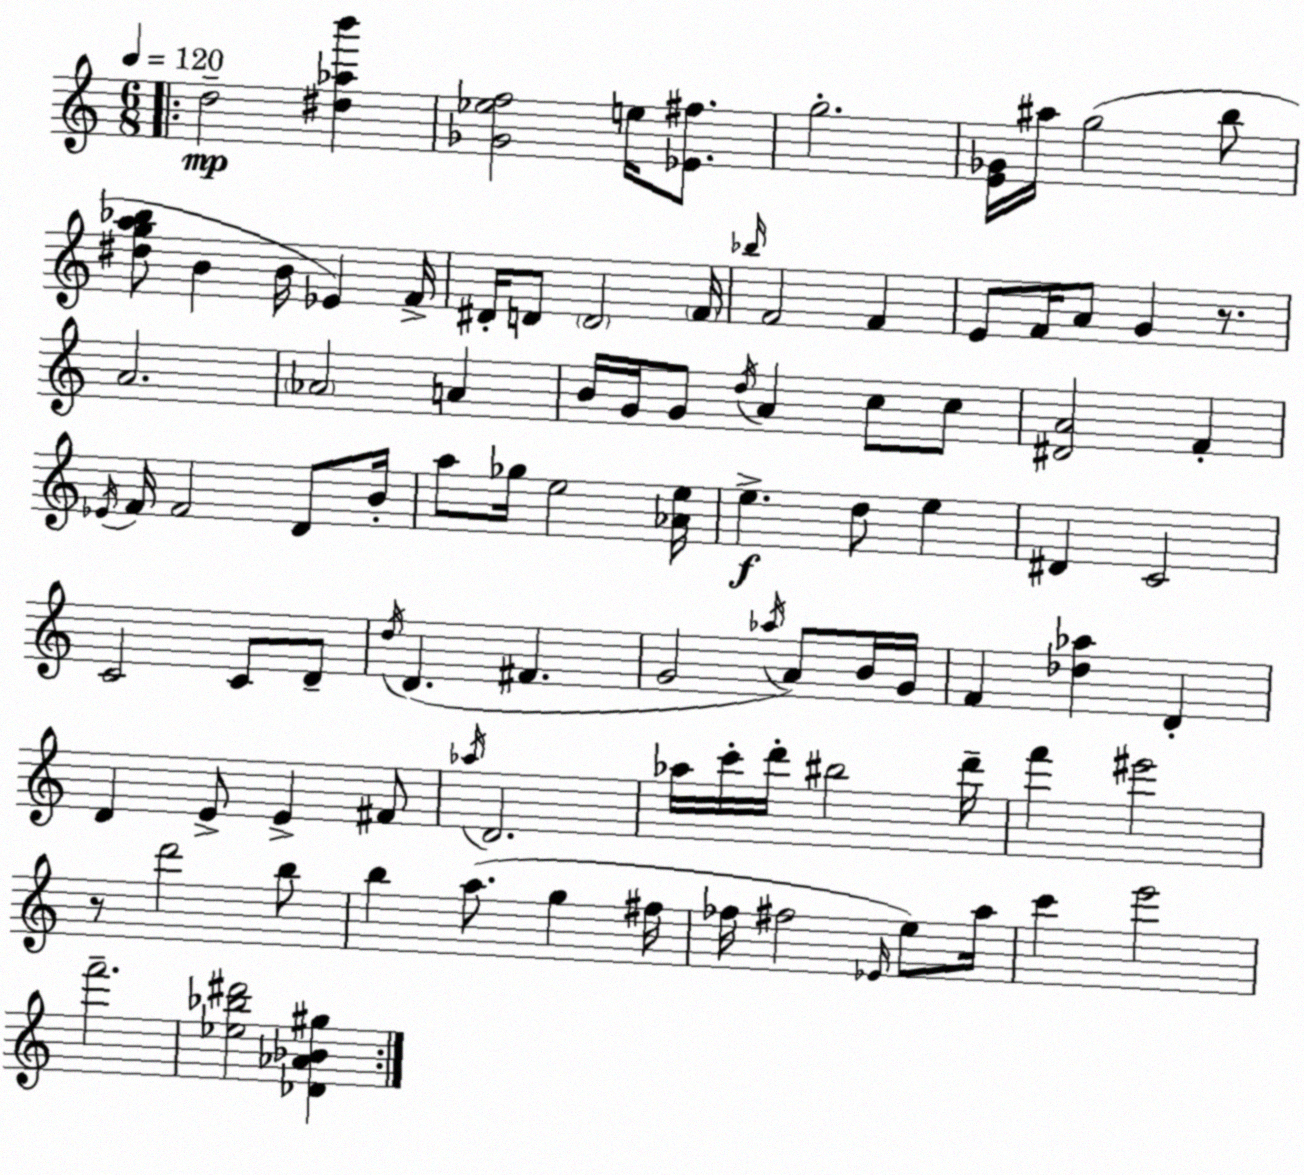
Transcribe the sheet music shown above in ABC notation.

X:1
T:
M:6/8
L:1/8
Q:1/4=120
K:Am
|: !mp!!tenuto!d4 [^d_ab']2 | [_G_ef]4 =e/2 [_E^f]3/2 | .g6 | [E_G]/2 ^a/2 (=g4 b |
[^dga_b] =B2 =B/2 _E2) !accent!F/2 | .^D/2 =D =D4 F/2 | {_b/2} F4 F2 | E F/2 A G2 z3/2 |
A6 | _A4 =A2 | B/2 G/2 G {/d/2} A2 c c | [^DA]4 .F2 |
{/_E/2} F/2 F4 D .B/2 | a _g/2 e4 [_Ae]/2 | !f!!accent!e3 d e2 | ^D2 C4 |
C4 C !tenuto!D | {/d/2} (D3 ^F3 | G4 {/_a/2} =A) B/2 G/2 | F2 [_d_a]2 .=D2 |
D2 !accent!E !accent!E2 ^F | {/_a/2} D6 | _a/2 .c'/2 .d'/2 ^b4 !tenuto!d'/2 | f'2 ^e'4 |
z d'4 b | b2 (a3/2 g2 ^f/2 | _f/2 ^f4 {_E/2} =e) a/2 | c'2 e'4 |
!tenuto!f'6 | [_e_b^d']4 [_D_A_B^g]2 :|